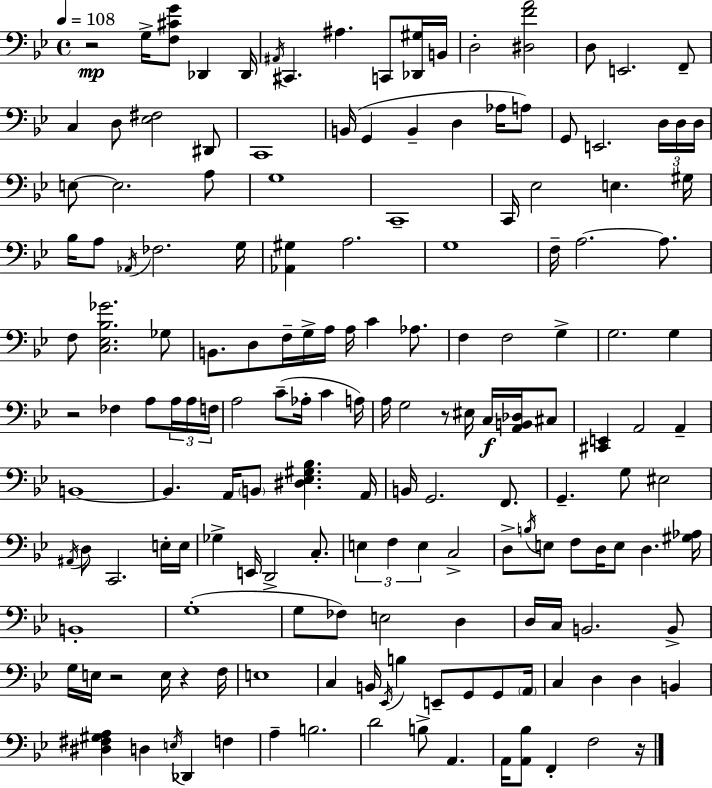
{
  \clef bass
  \time 4/4
  \defaultTimeSignature
  \key bes \major
  \tempo 4 = 108
  r2\mp g16-> <f cis' g'>8 des,4 des,16 | \acciaccatura { ais,16 } cis,4. ais4. c,8 <des, gis>16 b,16 | d2-. <dis f' a'>2 | d8 e,2. f,8-- | \break c4 d8 <ees fis>2 dis,8 | c,1 | b,16( g,4 b,4-- d4 aes16 a8) | g,8 e,2. \tuplet 3/2 { d16 d16 d16 } | \break e8~ e2. a8 | g1 | c,1-- | c,16 ees2 e4. gis16 | \break bes16 a8 \acciaccatura { aes,16 } fes2. g16 | <aes, gis>4 a2. | g1 | f16-- a2.~ a8. | \break f8 <c ees bes ges'>2. ges8 | b,8. d8 f16-- g16-> a16 a16 c'4 aes8. | f4 f2 g4-> | g2. g4 | \break r2 fes4 a8 \tuplet 3/2 { a16 a16 f16 } | a2 c'8--( aes16-. c'4 a16) | a16 g2 r8 eis16 c16\f <a, b, des>16 cis8 | <cis, e,>4 a,2 a,4-- | \break b,1~ | b,4. a,16 \parenthesize b,8 <dis ees gis bes>4. a,16 | b,16 g,2. f,8. | g,4.-- g8 eis2 | \break \acciaccatura { ais,16 } d8 c,2. e16-. e16 | ges4-> e,16 d,2-> c8.-. | \tuplet 3/2 { e4 f4 e4 } c2-> | d8-> \acciaccatura { b16 } e8 f8 d16 e8 d4. <gis aes>16 | \break b,1-. | g1-.( | g8 fes8) e2 d4 | d16 c16 b,2. b,8-> | \break g16 e16 r2 e16 r4 f16 | e1 | c4 b,16 \acciaccatura { ees,16 } b4 e,8-- g,8 g,8 \parenthesize a,16 | c4 d4 d4 b,4 | \break <dis fis gis a>4 d4 \acciaccatura { e16 } des,4 f4 | a4-- b2. | d'2 b8-> a,4. | a,16 <a, bes>8 f,4-. f2 r16 | \break \bar "|."
}